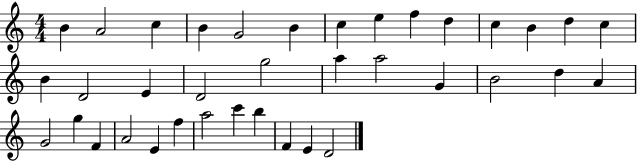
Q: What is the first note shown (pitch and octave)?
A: B4